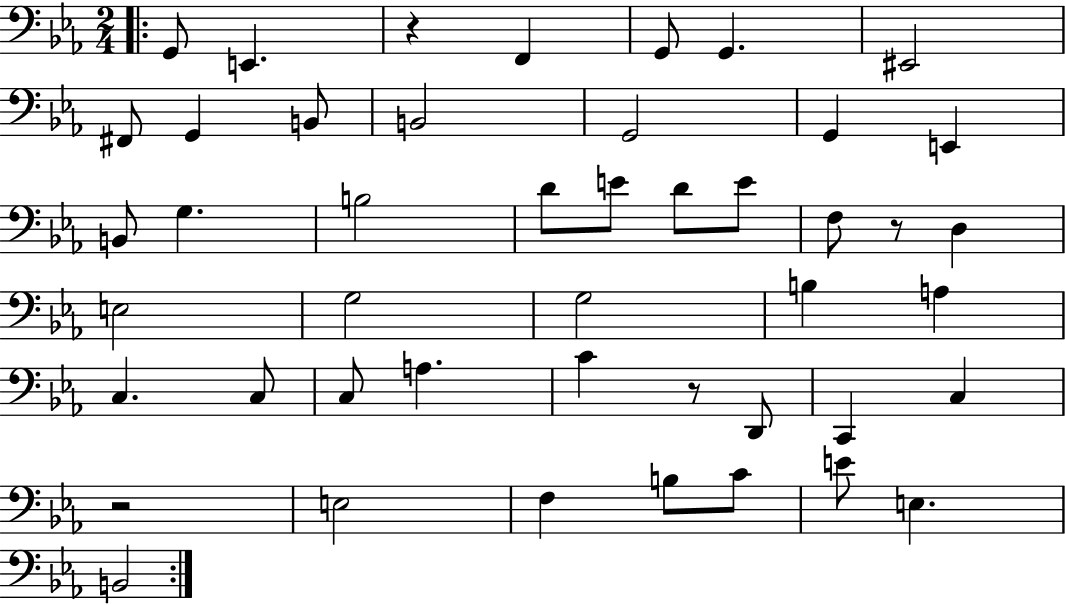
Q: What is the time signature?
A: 2/4